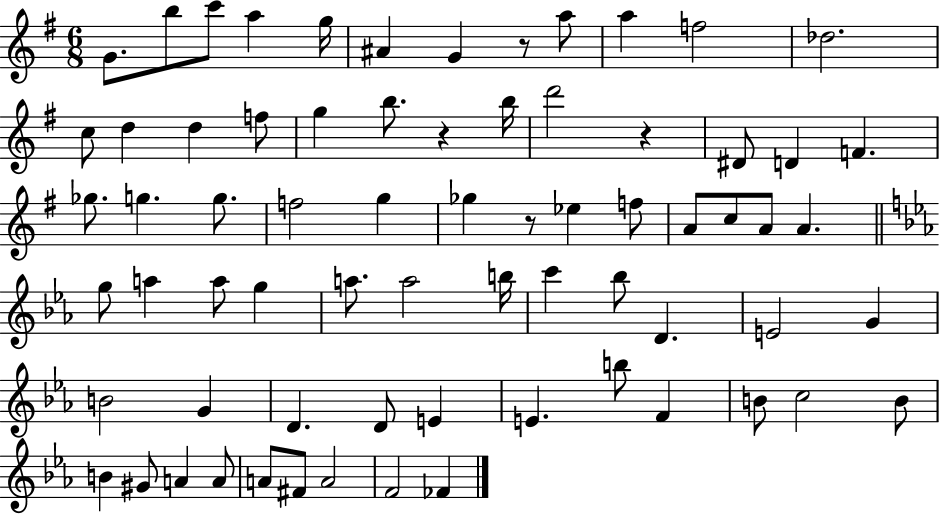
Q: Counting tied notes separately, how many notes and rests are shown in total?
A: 70